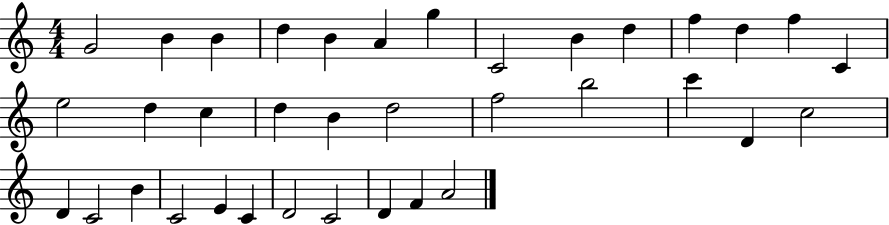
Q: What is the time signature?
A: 4/4